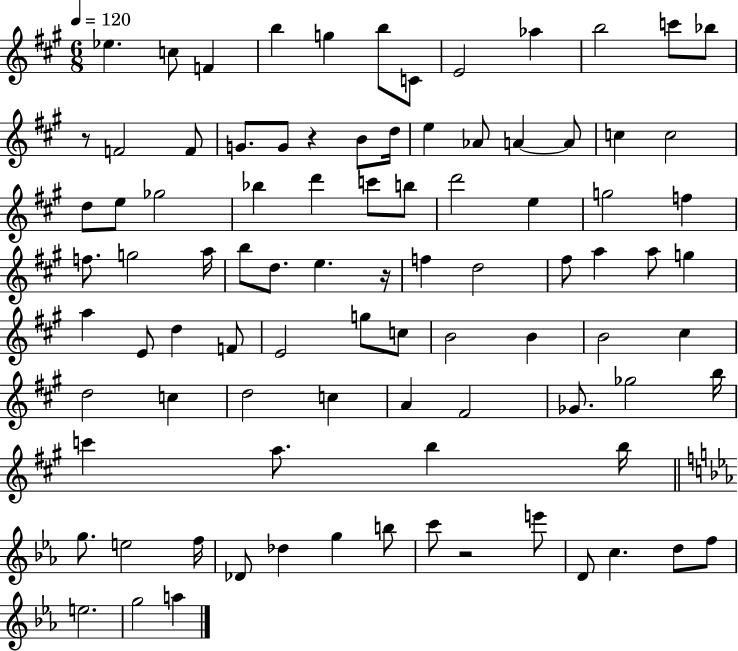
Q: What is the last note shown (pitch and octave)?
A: A5